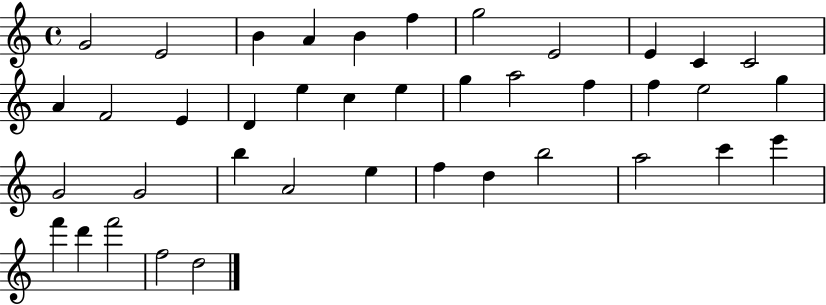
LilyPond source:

{
  \clef treble
  \time 4/4
  \defaultTimeSignature
  \key c \major
  g'2 e'2 | b'4 a'4 b'4 f''4 | g''2 e'2 | e'4 c'4 c'2 | \break a'4 f'2 e'4 | d'4 e''4 c''4 e''4 | g''4 a''2 f''4 | f''4 e''2 g''4 | \break g'2 g'2 | b''4 a'2 e''4 | f''4 d''4 b''2 | a''2 c'''4 e'''4 | \break f'''4 d'''4 f'''2 | f''2 d''2 | \bar "|."
}